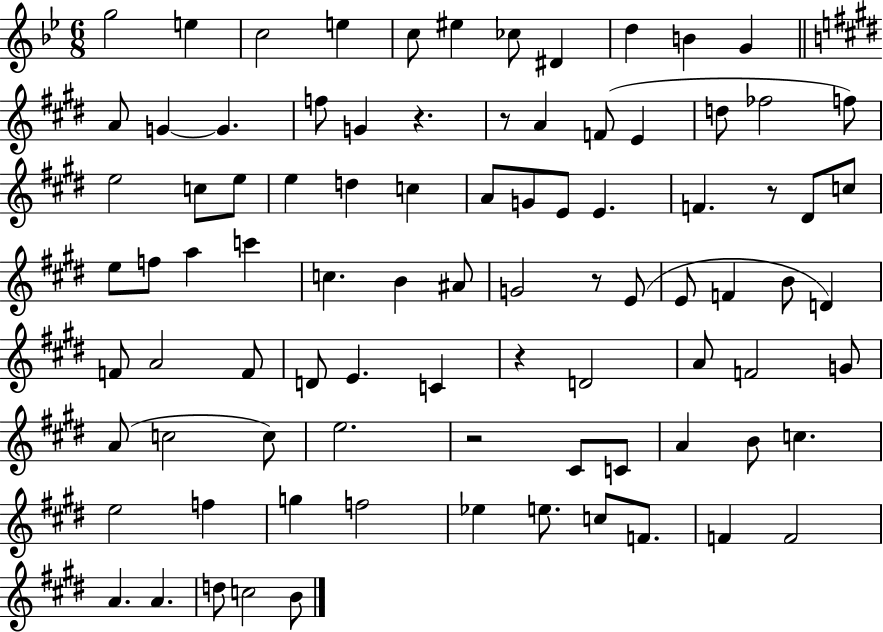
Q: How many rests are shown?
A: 6